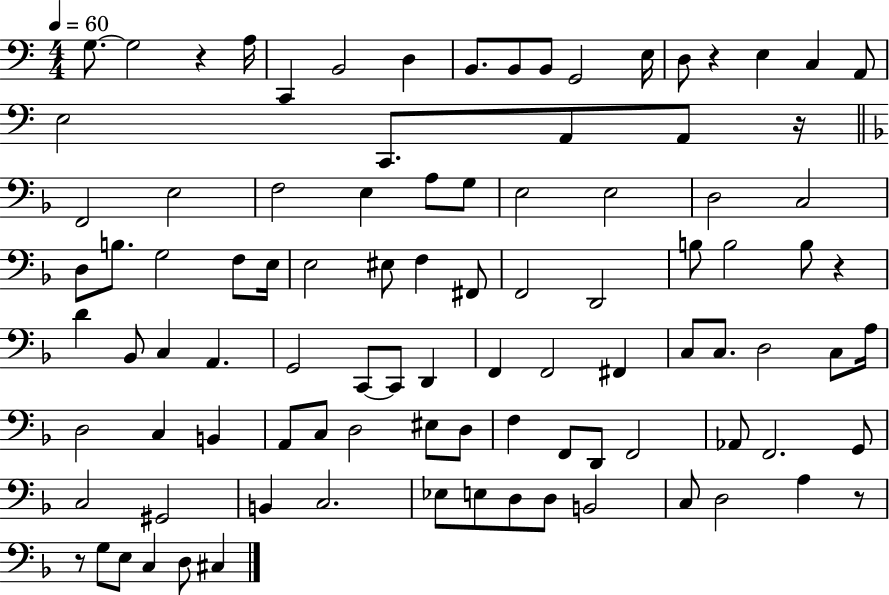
{
  \clef bass
  \numericTimeSignature
  \time 4/4
  \key c \major
  \tempo 4 = 60
  g8.~ g2 r4 a16 | c,4 b,2 d4 | b,8. b,8 b,8 g,2 e16 | d8 r4 e4 c4 a,8 | \break e2 c,8. a,8 a,8 r16 | \bar "||" \break \key d \minor f,2 e2 | f2 e4 a8 g8 | e2 e2 | d2 c2 | \break d8 b8. g2 f8 e16 | e2 eis8 f4 fis,8 | f,2 d,2 | b8 b2 b8 r4 | \break d'4 bes,8 c4 a,4. | g,2 c,8~ c,8 d,4 | f,4 f,2 fis,4 | c8 c8. d2 c8 a16 | \break d2 c4 b,4 | a,8 c8 d2 eis8 d8 | f4 f,8 d,8 f,2 | aes,8 f,2. g,8 | \break c2 gis,2 | b,4 c2. | ees8 e8 d8 d8 b,2 | c8 d2 a4 r8 | \break r8 g8 e8 c4 d8 cis4 | \bar "|."
}